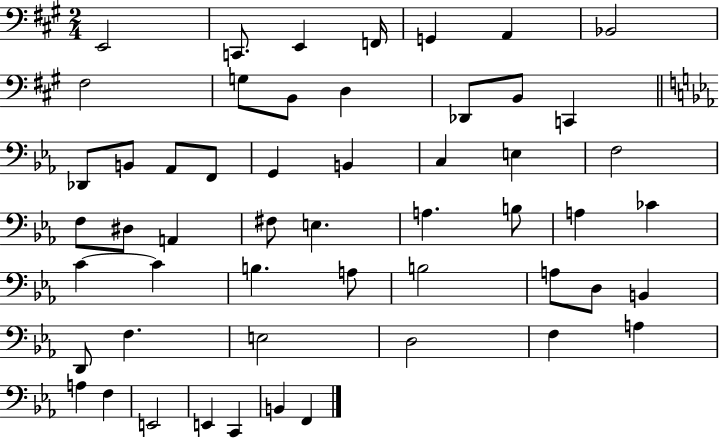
X:1
T:
M:2/4
L:1/8
K:A clef=bass
E,,4 | =C,,3/2 E,,2 =F,,/2 | =G,,2 A,,2 | _B,,4 |
F,4 | =G, B,, D,2 | _D,, B,, =C,,2 ||
K:Eb clef=bass
_D,, =B,, A,, F,, | G,,2 =B,,2 | C,2 =E,2 | F,4 |
F, ^D, =A,,2 | ^F, =E,3 | =A,3 =B, | =A,2 _C2 |
C2- C2 | =B,3 =A, | =B,4 | =A, D, =B,,2 |
D,, F,3 | =E,4 | D,4 | F,2 =A,2 |
=A,2 F,2 | =E,,4 | =E,,2 C,,2 | =B,,2 F,,2 |]